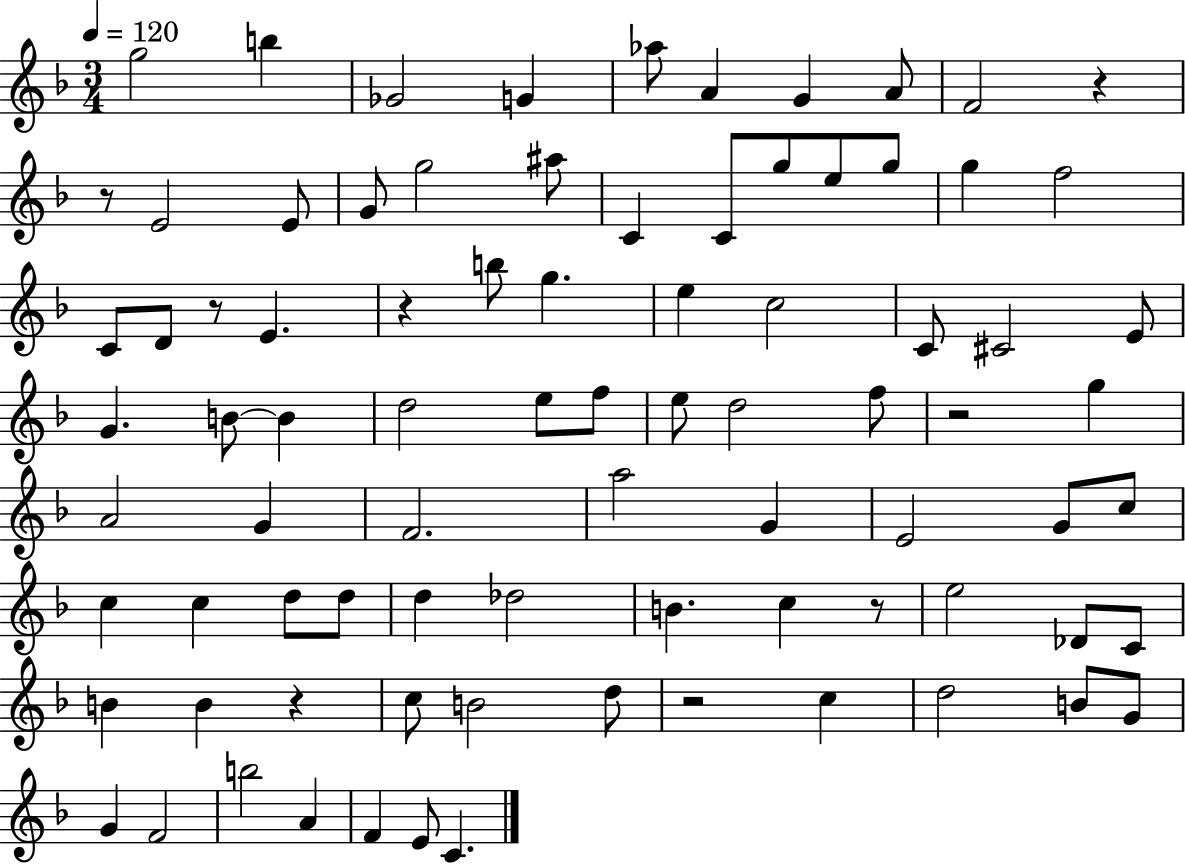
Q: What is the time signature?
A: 3/4